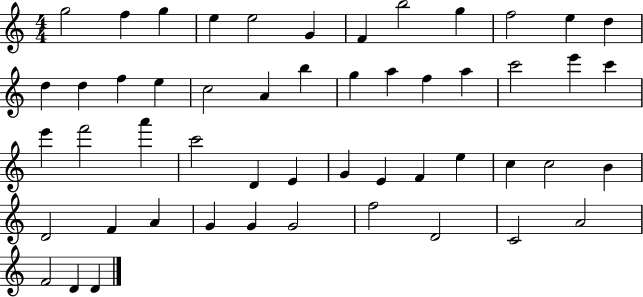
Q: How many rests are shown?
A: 0